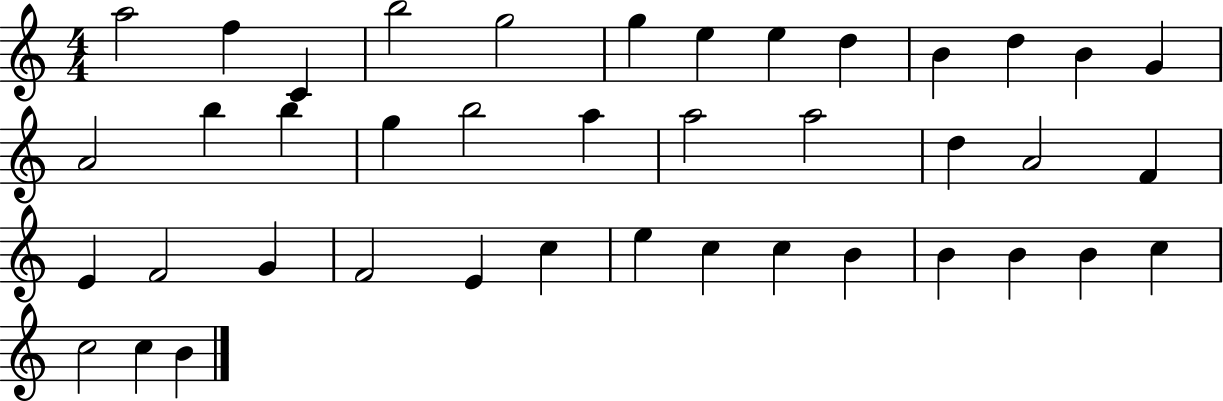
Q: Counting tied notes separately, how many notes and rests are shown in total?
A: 41